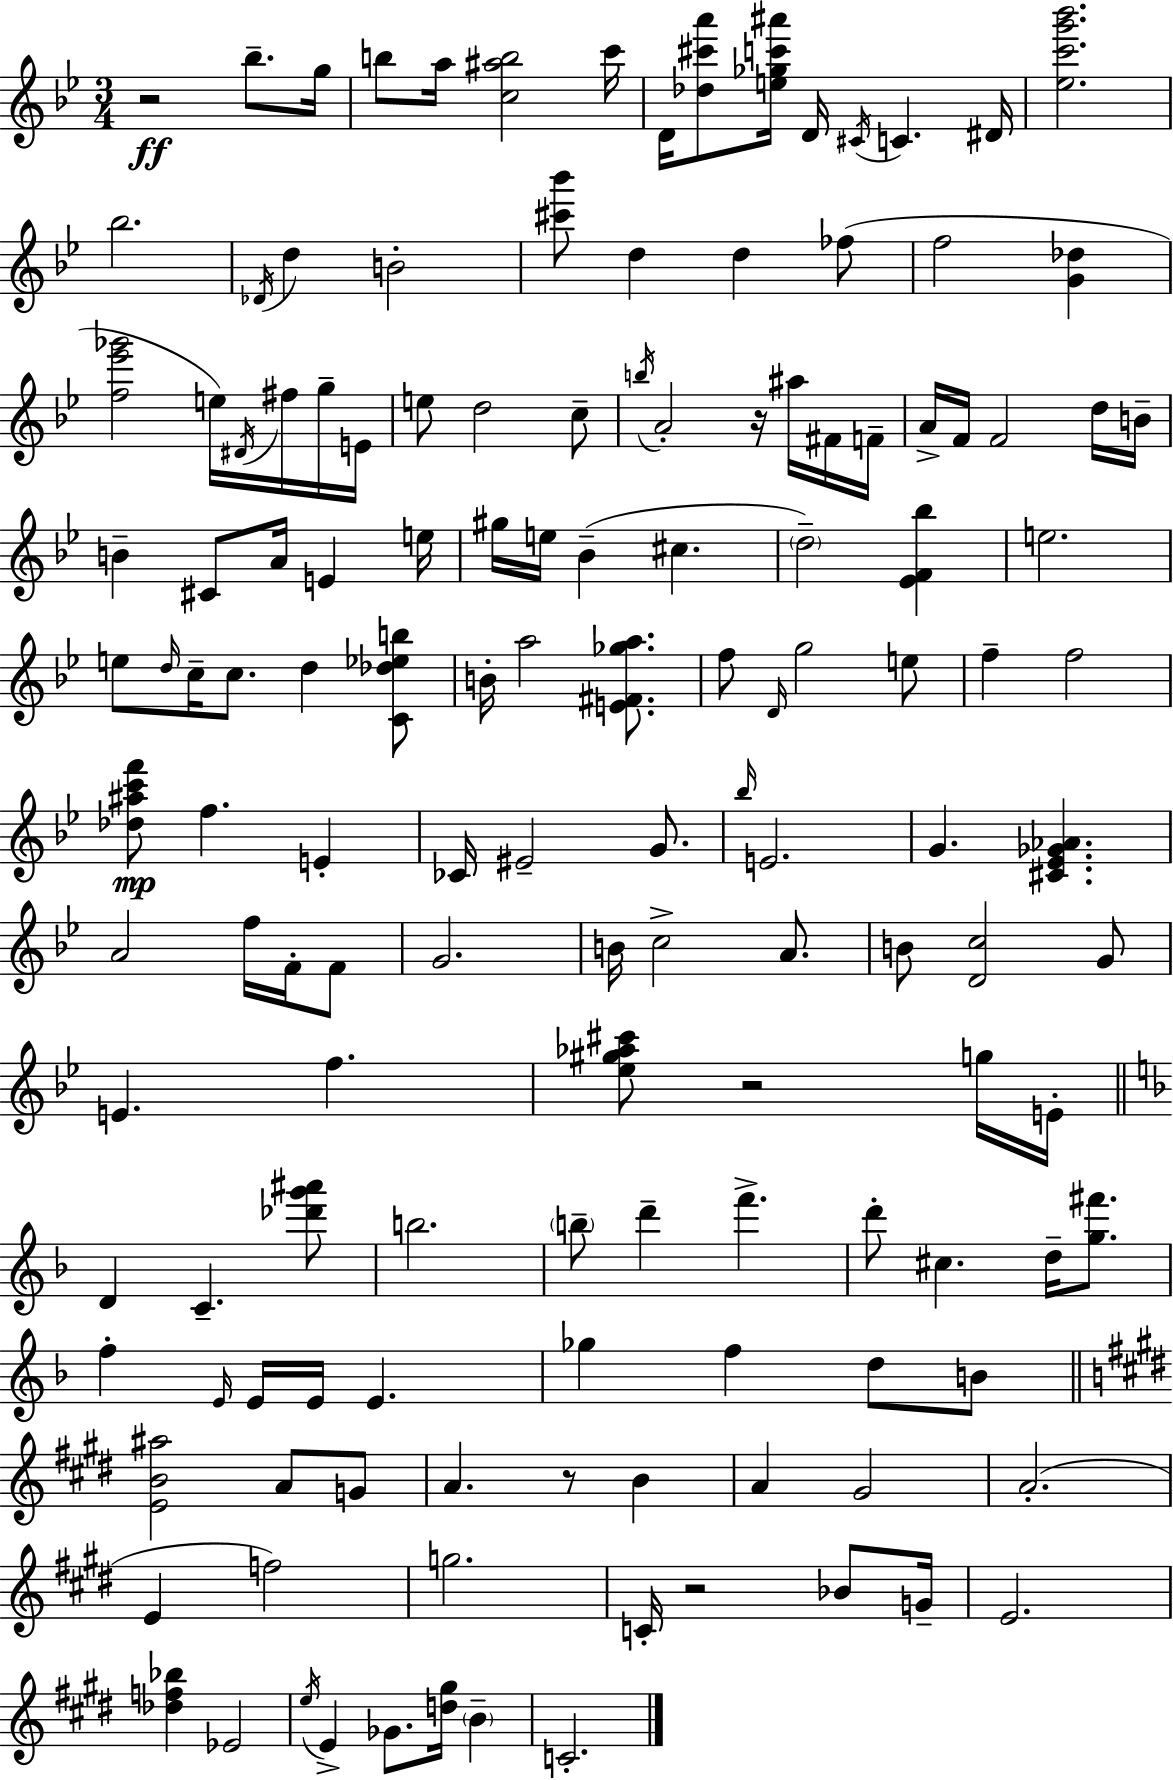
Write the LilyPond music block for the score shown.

{
  \clef treble
  \numericTimeSignature
  \time 3/4
  \key bes \major
  r2\ff bes''8.-- g''16 | b''8 a''16 <c'' ais'' b''>2 c'''16 | d'16 <des'' cis''' a'''>8 <e'' ges'' c''' ais'''>16 d'16 \acciaccatura { cis'16 } c'4. dis'16 | <ees'' c''' g''' bes'''>2. | \break bes''2. | \acciaccatura { des'16 } d''4 b'2-. | <cis''' bes'''>8 d''4 d''4 fes''8( | f''2 <g' des''>4 | \break <f'' ees''' ges'''>2 e''16) \acciaccatura { dis'16 } fis''16 g''16-- e'16 | e''8 d''2 c''8-- | \acciaccatura { b''16 } a'2-. r16 ais''16 fis'16 f'16-- | a'16-> f'16 f'2 d''16 b'16-- | \break b'4-- cis'8 a'16 e'4 e''16 | gis''16 e''16 bes'4--( cis''4. | \parenthesize d''2--) <ees' f' bes''>4 | e''2. | \break e''8 \grace { d''16 } c''16-- c''8. d''4 <c' des'' ees'' b''>8 | b'16-. a''2 <e' fis' ges'' a''>8. | f''8 \grace { d'16 } g''2 e''8 | f''4-- f''2 | \break <des'' ais'' c''' f'''>8\mp f''4. e'4-. | ces'16 eis'2-- g'8. | \grace { bes''16 } e'2. | g'4. <cis' ees' ges' aes'>4. | \break a'2 f''16 f'16-. f'8 | g'2. | b'16 c''2-> a'8. | b'8 <d' c''>2 g'8 | \break e'4. f''4. | <ees'' gis'' aes'' cis'''>8 r2 g''16 e'16-. | \bar "||" \break \key d \minor d'4 c'4.-- <des''' g''' ais'''>8 | b''2. | \parenthesize b''8-- d'''4-- f'''4.-> | d'''8-. cis''4. d''16-- <g'' fis'''>8. | \break f''4-. \grace { e'16 } e'16 e'16 e'4. | ges''4 f''4 d''8 b'8 | \bar "||" \break \key e \major <e' b' ais''>2 a'8 g'8 | a'4. r8 b'4 | a'4 gis'2 | a'2.-.( | \break e'4 f''2) | g''2. | c'16-. r2 bes'8 g'16-- | e'2. | \break <des'' f'' bes''>4 ees'2 | \acciaccatura { e''16 } e'4-> ges'8. <d'' gis''>16 \parenthesize b'4-- | c'2.-. | \bar "|."
}